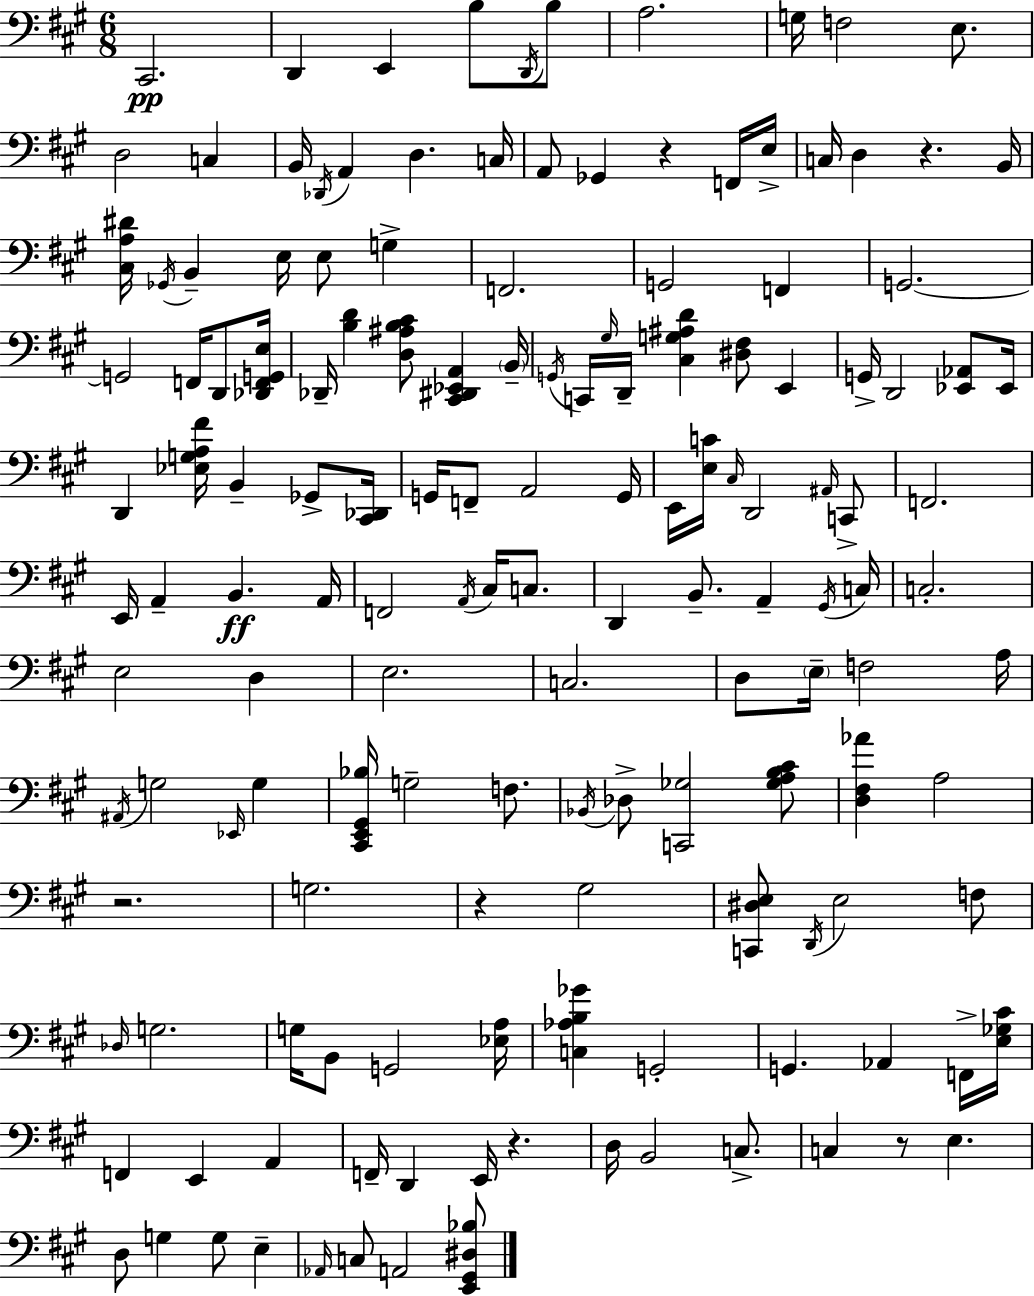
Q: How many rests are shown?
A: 6